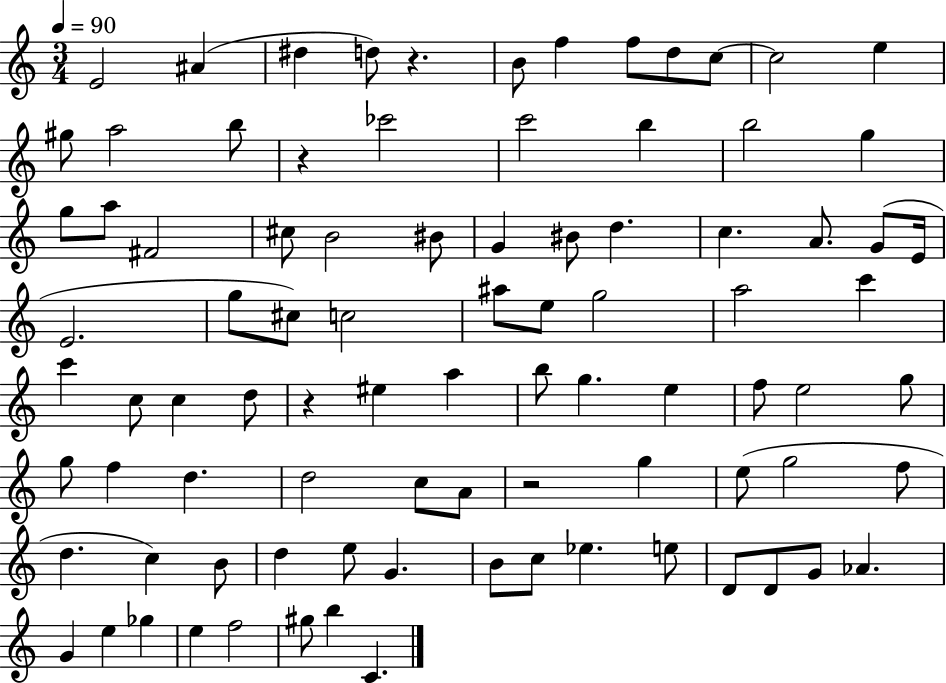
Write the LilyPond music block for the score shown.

{
  \clef treble
  \numericTimeSignature
  \time 3/4
  \key c \major
  \tempo 4 = 90
  e'2 ais'4( | dis''4 d''8) r4. | b'8 f''4 f''8 d''8 c''8~ | c''2 e''4 | \break gis''8 a''2 b''8 | r4 ces'''2 | c'''2 b''4 | b''2 g''4 | \break g''8 a''8 fis'2 | cis''8 b'2 bis'8 | g'4 bis'8 d''4. | c''4. a'8. g'8( e'16 | \break e'2. | g''8 cis''8) c''2 | ais''8 e''8 g''2 | a''2 c'''4 | \break c'''4 c''8 c''4 d''8 | r4 eis''4 a''4 | b''8 g''4. e''4 | f''8 e''2 g''8 | \break g''8 f''4 d''4. | d''2 c''8 a'8 | r2 g''4 | e''8( g''2 f''8 | \break d''4. c''4) b'8 | d''4 e''8 g'4. | b'8 c''8 ees''4. e''8 | d'8 d'8 g'8 aes'4. | \break g'4 e''4 ges''4 | e''4 f''2 | gis''8 b''4 c'4. | \bar "|."
}